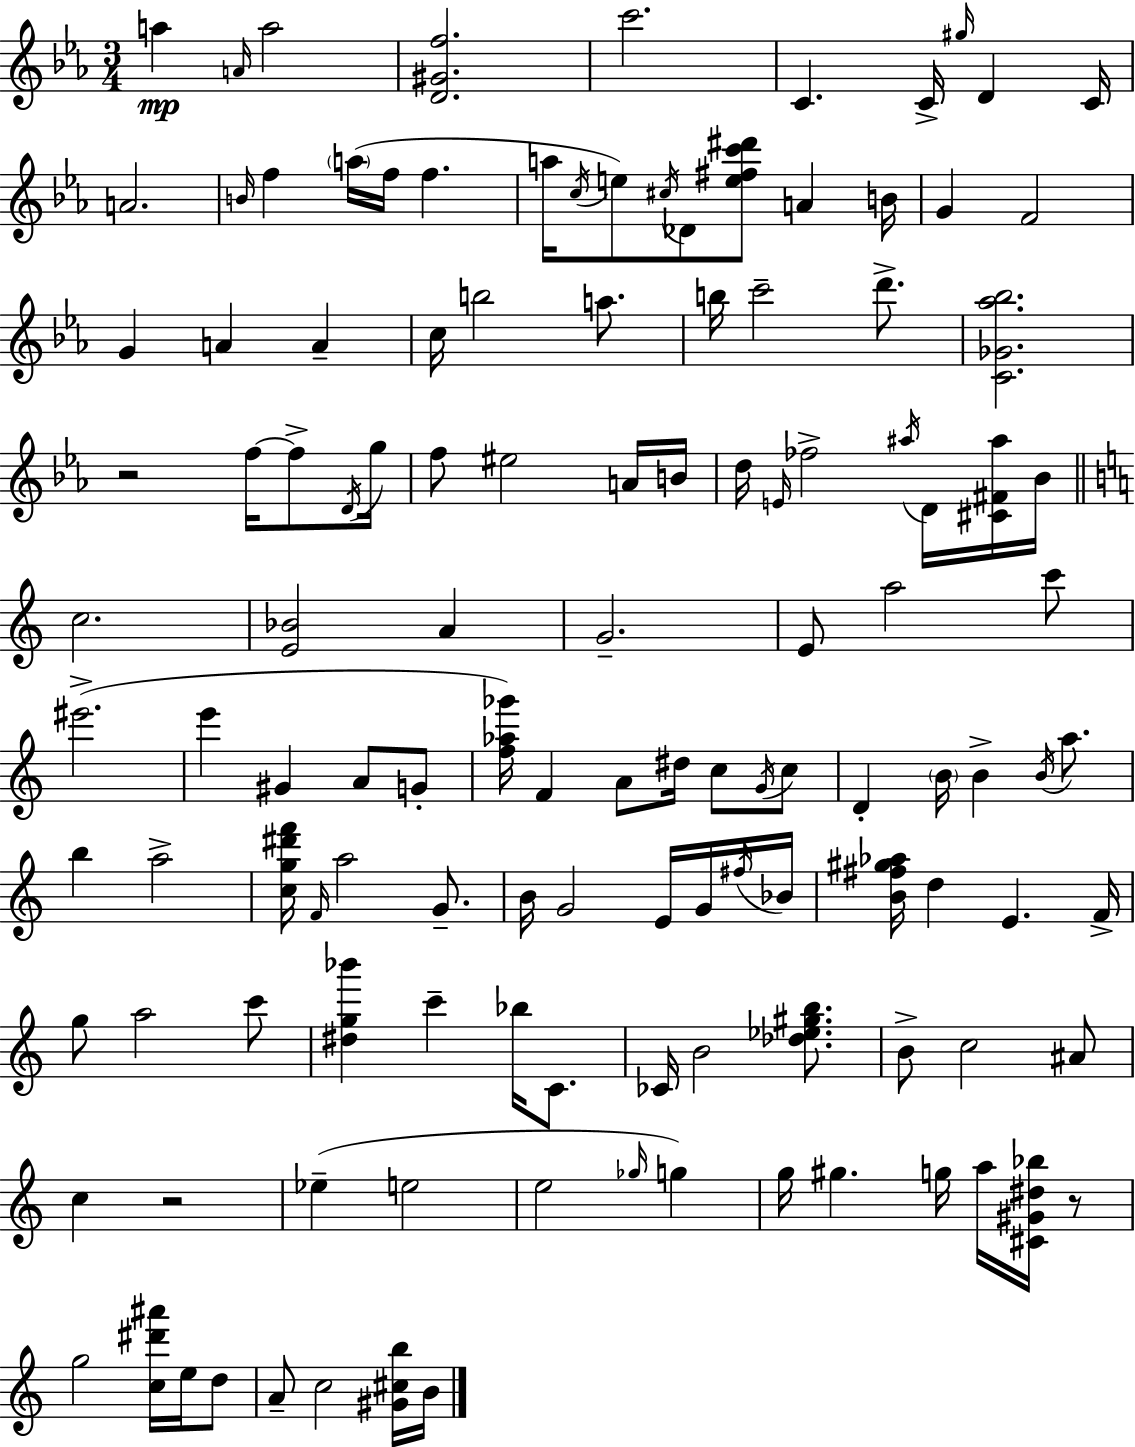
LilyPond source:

{
  \clef treble
  \numericTimeSignature
  \time 3/4
  \key c \minor
  a''4\mp \grace { a'16 } a''2 | <d' gis' f''>2. | c'''2. | c'4. c'16-> \grace { gis''16 } d'4 c'16 | \break a'2. | \grace { b'16 } f''4 \parenthesize a''16( f''16 f''4. | a''16 \acciaccatura { c''16 }) e''8 \acciaccatura { cis''16 } des'8 <e'' fis'' c''' dis'''>8 a'4 b'16 | g'4 f'2 | \break g'4 a'4 a'4-- | c''16 b''2 a''8. | b''16 c'''2-- d'''8.-> | <c' ges' aes'' bes''>2. | \break r2 f''16~ f''8-> \acciaccatura { d'16 } g''16 | f''8 eis''2 a'16 b'16 | d''16 \grace { e'16 } fes''2-> \acciaccatura { ais''16 } d'16 <cis' fis' ais''>16 bes'16 | \bar "||" \break \key c \major c''2. | <e' bes'>2 a'4 | g'2.-- | e'8 a''2 c'''8 | \break eis'''2.->( | e'''4 gis'4 a'8 g'8-. | <f'' aes'' ges'''>16) f'4 a'8 dis''16 c''8 \acciaccatura { g'16 } c''8 | d'4-. \parenthesize b'16 b'4-> \acciaccatura { b'16 } a''8. | \break b''4 a''2-> | <c'' g'' dis''' f'''>16 \grace { f'16 } a''2 g'8.-- | b'16 g'2 e'16 g'16 \acciaccatura { fis''16 } bes'16 | <b' fis'' gis'' aes''>16 d''4 e'4. f'16-> | \break g''8 a''2 c'''8 | <dis'' g'' bes'''>4 c'''4-- bes''16 c'8. | ces'16 b'2 <des'' ees'' gis'' b''>8. | b'8-> c''2 ais'8 | \break c''4 r2 | ees''4--( e''2 | e''2 \grace { ges''16 }) g''4 | g''16 gis''4. g''16 a''16 <cis' gis' dis'' bes''>16 r8 | \break g''2 <c'' dis''' ais'''>16 e''16 d''8 | a'8-- c''2 <gis' cis'' b''>16 b'16 | \bar "|."
}